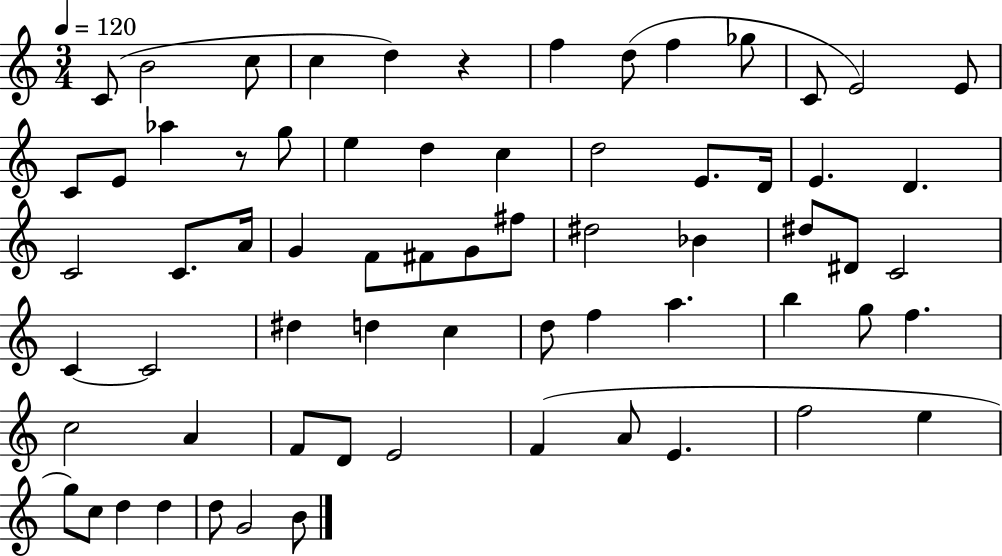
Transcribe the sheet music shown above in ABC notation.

X:1
T:
M:3/4
L:1/8
Q:1/4=120
K:C
(C B4 c | c2 d2) z2 | f2 (d f2 _g | C E4) E |
C E _a2 z g | e2 d2 c2 | d4 E3/2 D/2 | E3 D3 |
C4 C3/2 A/2 | G2 F ^F G ^f | ^d4 _B2 | ^d ^D C4 |
C2- C4 | ^d2 =d2 c2 | d f2 a3 | b2 g f3 |
c4 A2 | F D E4 | (F2 A E3 | f4 e2 |
g) c d2 d2 | d G4 B |]